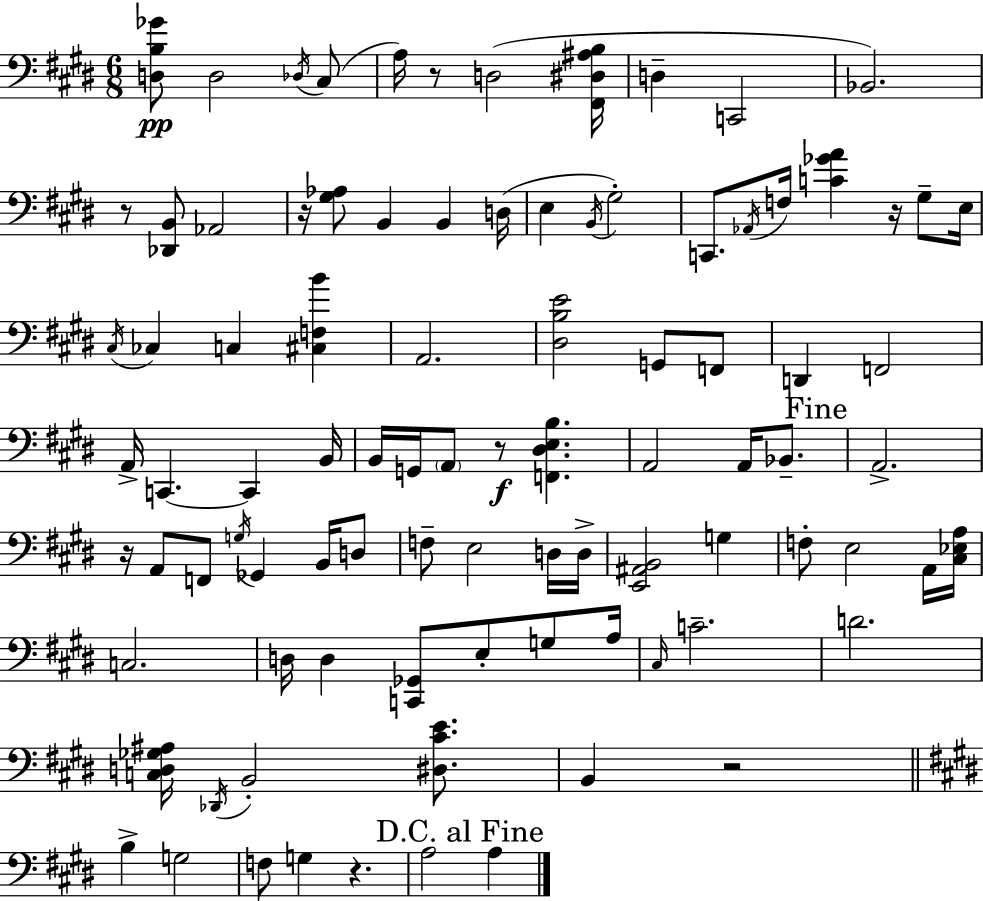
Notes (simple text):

[D3,B3,Gb4]/e D3/h {Db3/s} C#3/e A3/s R/e D3/h [F#2,D#3,A#3,B3]/s D3/q C2/h Bb2/h. R/e [Db2,B2]/e Ab2/h R/s [G#3,Ab3]/e B2/q B2/q D3/s E3/q {B2/s} G#3/h C2/e. {Ab2/s} F3/s [C4,Gb4,A4]/q R/s G#3/e E3/s {C#3/s} Cb3/q C3/q [C#3,F3,B4]/q A2/h. [D#3,B3,E4]/h G2/e F2/e D2/q F2/h A2/s C2/q. C2/q B2/s B2/s G2/s A2/e R/e [F2,D#3,E3,B3]/q. A2/h A2/s Bb2/e. A2/h. R/s A2/e F2/e {G3/s} Gb2/q B2/s D3/e F3/e E3/h D3/s D3/s [E2,A#2,B2]/h G3/q F3/e E3/h A2/s [C#3,Eb3,A3]/s C3/h. D3/s D3/q [C2,Gb2]/e E3/e G3/e A3/s {C#3/s} C4/h. D4/h. [C3,D3,Gb3,A#3]/s {Db2/s} B2/h [D#3,C#4,E4]/e. B2/q R/h B3/q G3/h F3/e G3/q R/q. A3/h A3/q